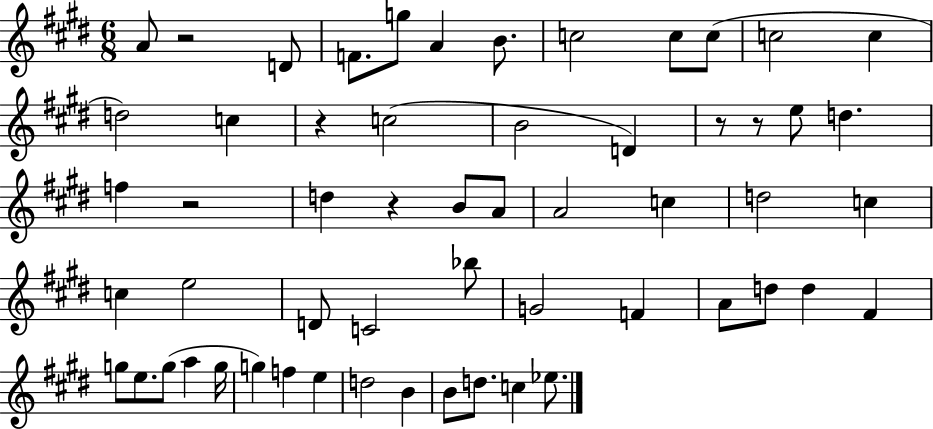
A4/e R/h D4/e F4/e. G5/e A4/q B4/e. C5/h C5/e C5/e C5/h C5/q D5/h C5/q R/q C5/h B4/h D4/q R/e R/e E5/e D5/q. F5/q R/h D5/q R/q B4/e A4/e A4/h C5/q D5/h C5/q C5/q E5/h D4/e C4/h Bb5/e G4/h F4/q A4/e D5/e D5/q F#4/q G5/e E5/e. G5/e A5/q G5/s G5/q F5/q E5/q D5/h B4/q B4/e D5/e. C5/q Eb5/e.